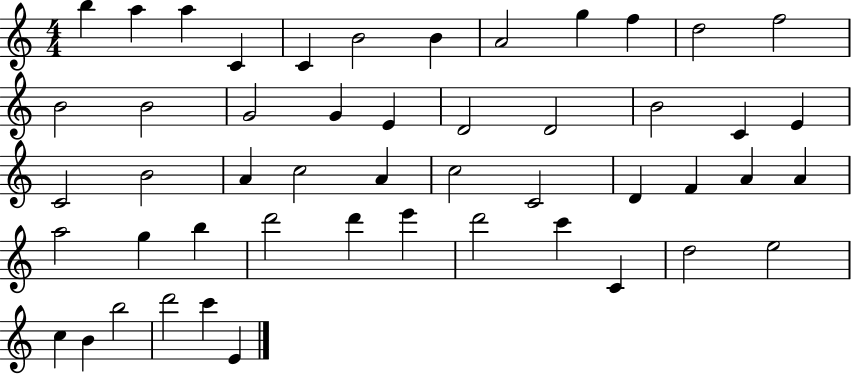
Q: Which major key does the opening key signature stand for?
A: C major